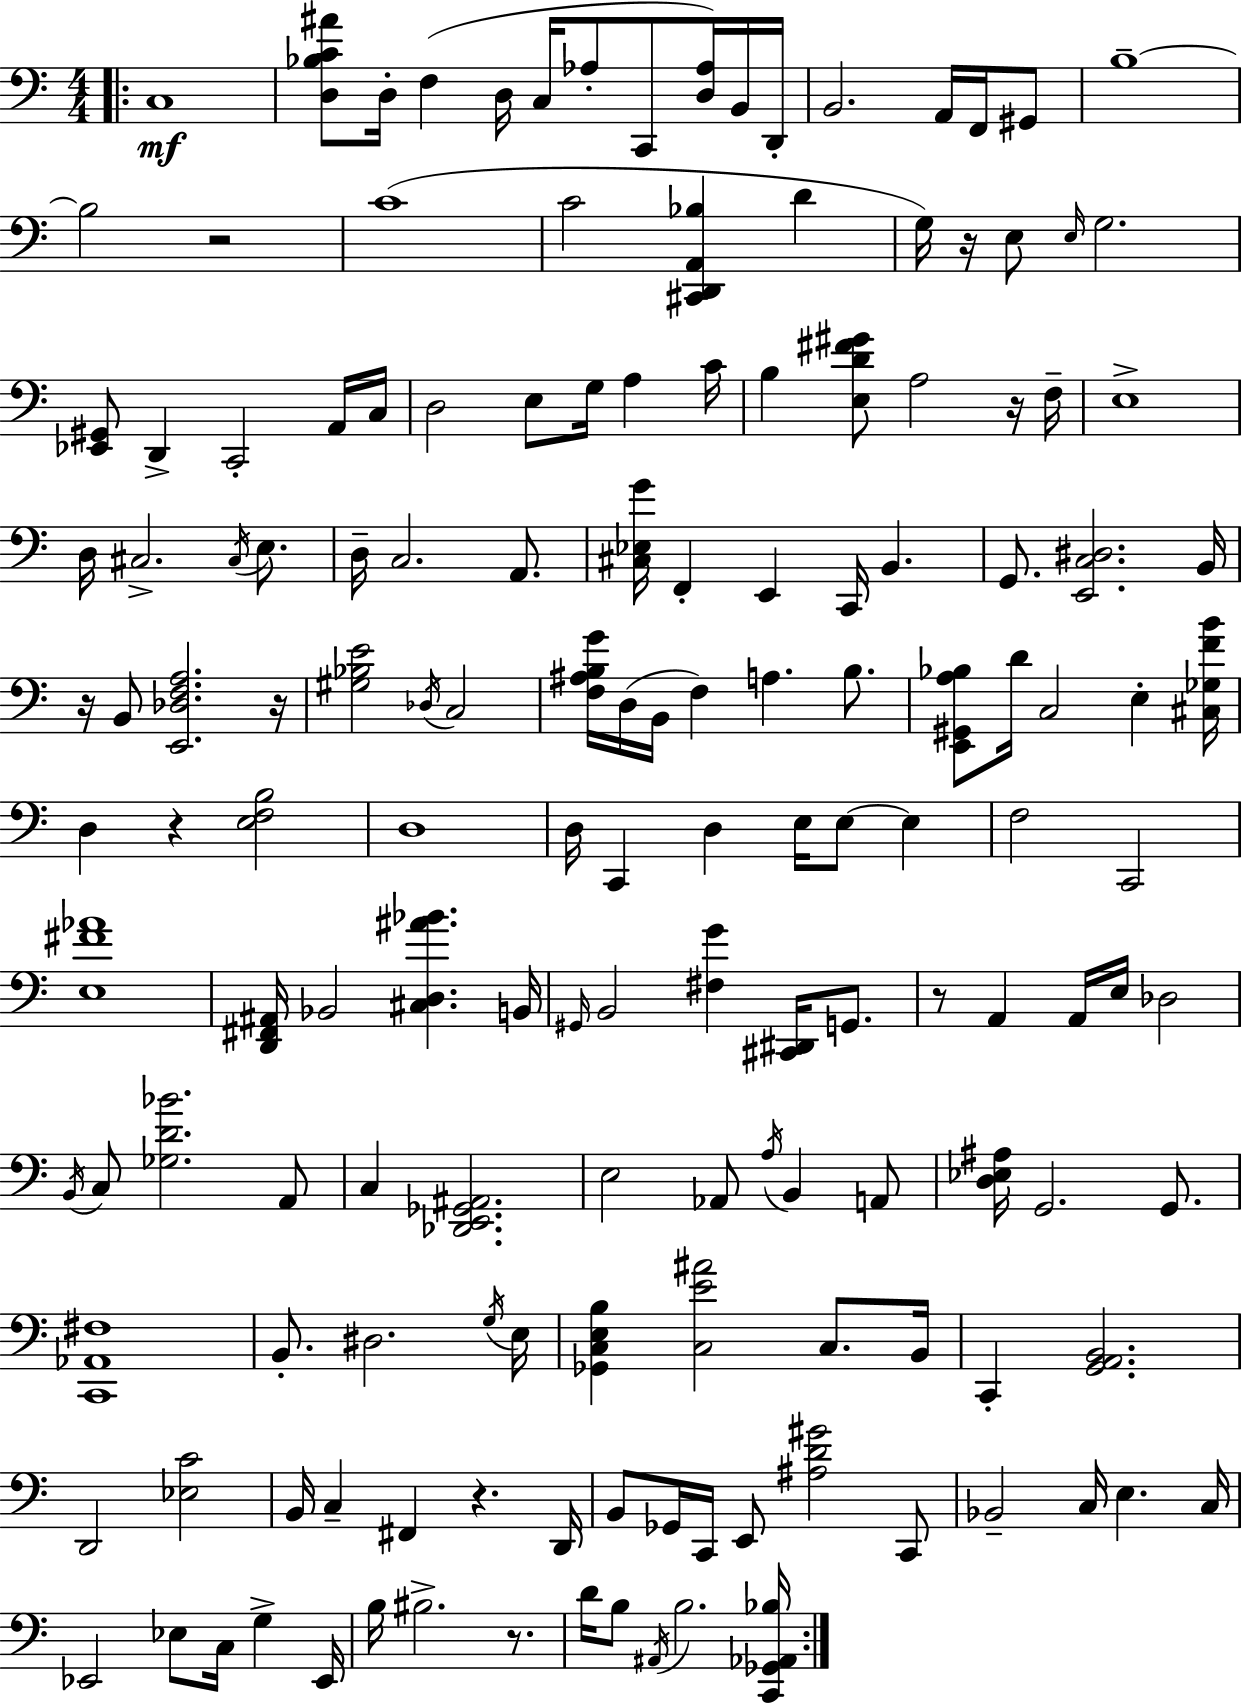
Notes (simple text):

C3/w [D3,Bb3,C4,A#4]/e D3/s F3/q D3/s C3/s Ab3/e C2/e [D3,Ab3]/s B2/s D2/s B2/h. A2/s F2/s G#2/e B3/w B3/h R/h C4/w C4/h [C#2,D2,A2,Bb3]/q D4/q G3/s R/s E3/e {E3/s} G3/h. [Eb2,G#2]/e D2/q C2/h A2/s C3/s D3/h E3/e G3/s A3/q C4/s B3/q [E3,D4,F#4,G#4]/e A3/h R/s F3/s E3/w D3/s C#3/h. {C#3/s} E3/e. D3/s C3/h. A2/e. [C#3,Eb3,G4]/s F2/q E2/q C2/s B2/q. G2/e. [E2,C3,D#3]/h. B2/s R/s B2/e [E2,Db3,F3,A3]/h. R/s [G#3,Bb3,E4]/h {Db3/s} C3/h [F3,A#3,B3,G4]/s D3/s B2/s F3/q A3/q. B3/e. [E2,G#2,A3,Bb3]/e D4/s C3/h E3/q [C#3,Gb3,F4,B4]/s D3/q R/q [E3,F3,B3]/h D3/w D3/s C2/q D3/q E3/s E3/e E3/q F3/h C2/h [E3,F#4,Ab4]/w [D2,F#2,A#2]/s Bb2/h [C#3,D3,A#4,Bb4]/q. B2/s {G#2/s} B2/h [F#3,G4]/q [C#2,D#2]/s G2/e. R/e A2/q A2/s E3/s Db3/h {B2/s} C3/e [Gb3,D4,Bb4]/h. A2/e C3/q [Db2,E2,Gb2,A#2]/h. E3/h Ab2/e {A3/s} B2/q A2/e [D3,Eb3,A#3]/s G2/h. G2/e. [C2,Ab2,F#3]/w B2/e. D#3/h. {G3/s} E3/s [Gb2,C3,E3,B3]/q [C3,E4,A#4]/h C3/e. B2/s C2/q [G2,A2,B2]/h. D2/h [Eb3,C4]/h B2/s C3/q F#2/q R/q. D2/s B2/e Gb2/s C2/s E2/e [A#3,D4,G#4]/h C2/e Bb2/h C3/s E3/q. C3/s Eb2/h Eb3/e C3/s G3/q Eb2/s B3/s B#3/h. R/e. D4/s B3/e {A#2/s} B3/h. [C2,Gb2,Ab2,Bb3]/s